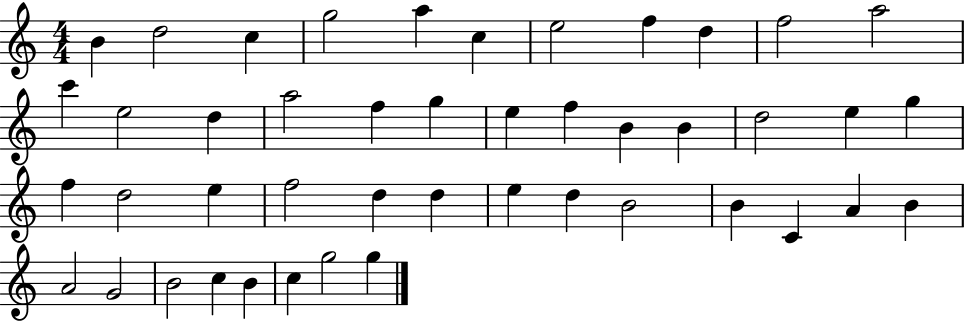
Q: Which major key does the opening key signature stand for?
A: C major